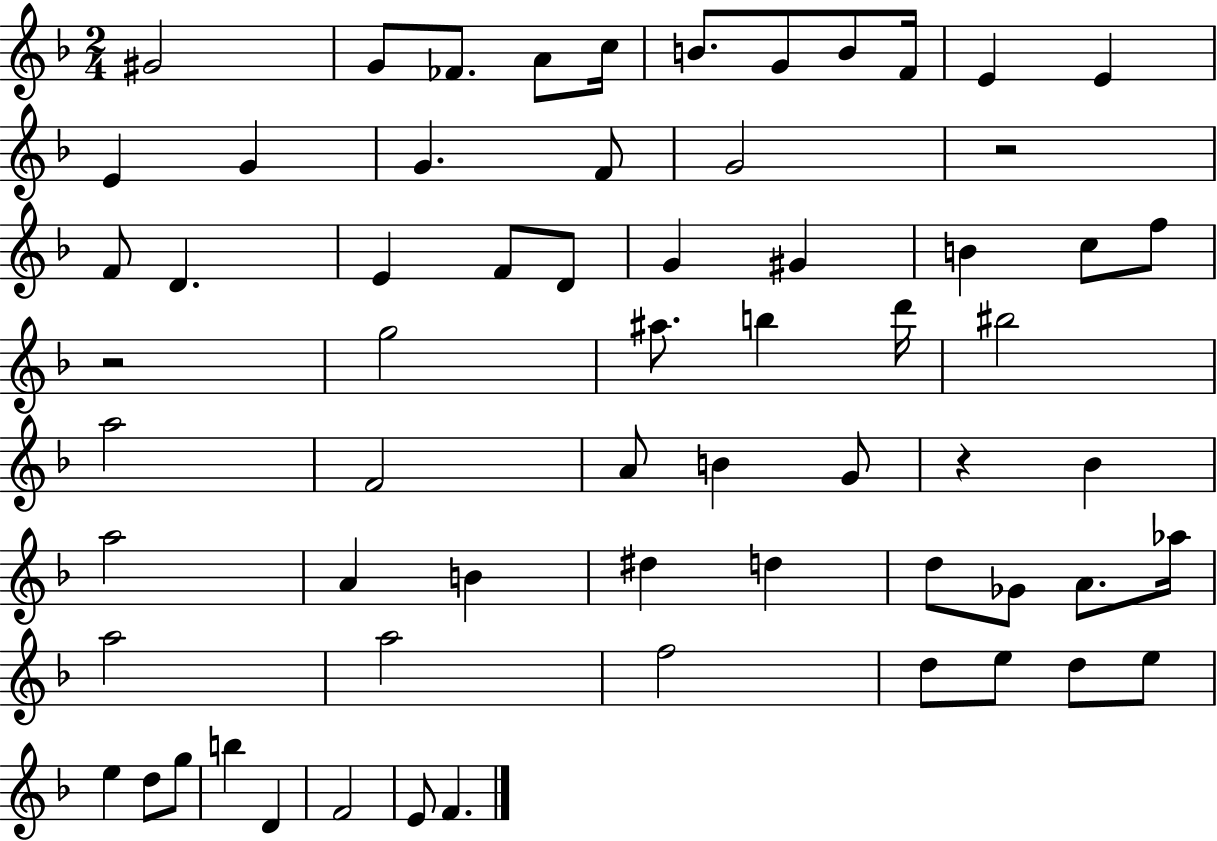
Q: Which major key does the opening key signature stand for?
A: F major